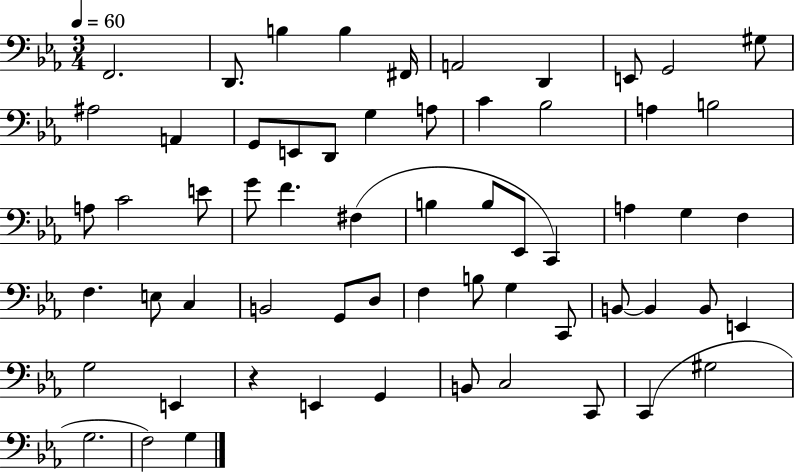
{
  \clef bass
  \numericTimeSignature
  \time 3/4
  \key ees \major
  \tempo 4 = 60
  f,2. | d,8. b4 b4 fis,16 | a,2 d,4 | e,8 g,2 gis8 | \break ais2 a,4 | g,8 e,8 d,8 g4 a8 | c'4 bes2 | a4 b2 | \break a8 c'2 e'8 | g'8 f'4. fis4( | b4 b8 ees,8 c,4) | a4 g4 f4 | \break f4. e8 c4 | b,2 g,8 d8 | f4 b8 g4 c,8 | b,8~ b,4 b,8 e,4 | \break g2 e,4 | r4 e,4 g,4 | b,8 c2 c,8 | c,4( gis2 | \break g2. | f2) g4 | \bar "|."
}